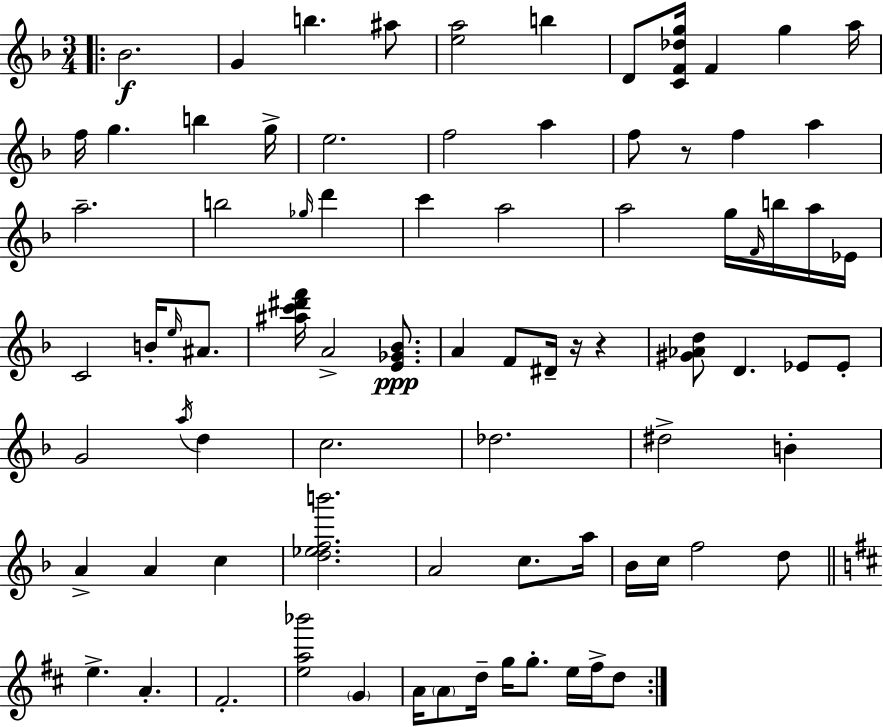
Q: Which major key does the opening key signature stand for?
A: F major